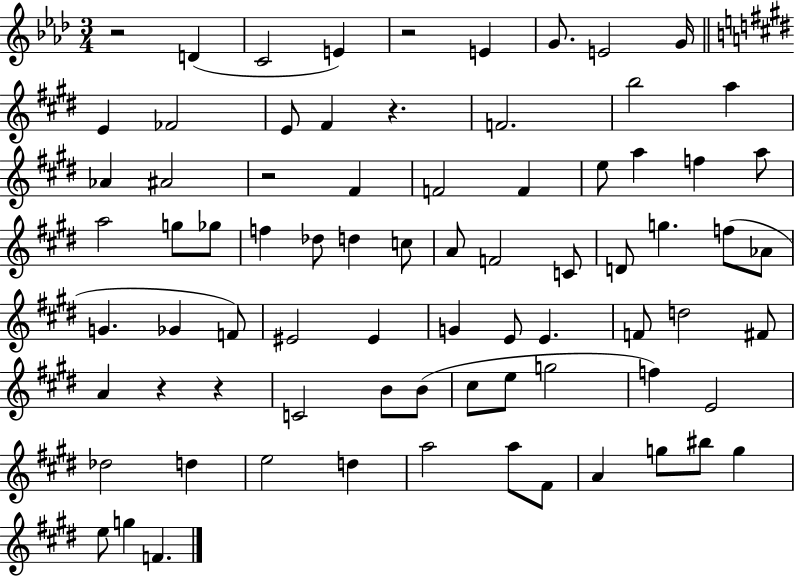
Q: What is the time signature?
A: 3/4